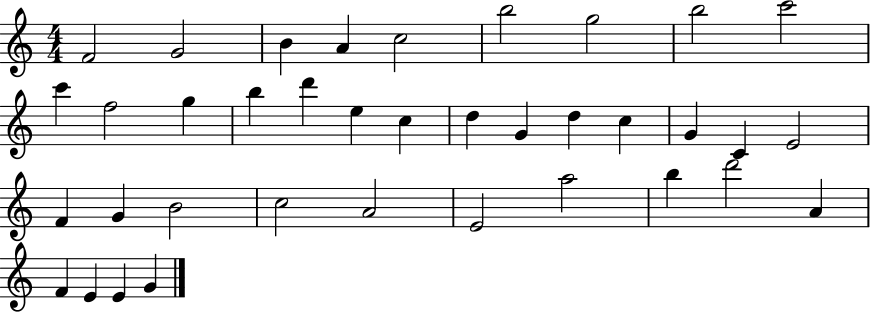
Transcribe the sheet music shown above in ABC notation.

X:1
T:
M:4/4
L:1/8
K:C
F4 G4 | B2 A2 c4 | b4 g4 | b4 c'4 |
c'2 f4 g2 | b2 d'2 e2 c2 | d2 G2 d2 c2 | G2 C2 E4 |
F2 G2 B4 | c4 A4 | E4 a4 | b2 d'4 A2 |
F2 E2 E2 G2 |]